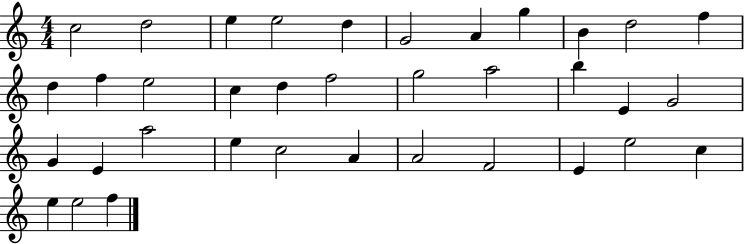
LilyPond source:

{
  \clef treble
  \numericTimeSignature
  \time 4/4
  \key c \major
  c''2 d''2 | e''4 e''2 d''4 | g'2 a'4 g''4 | b'4 d''2 f''4 | \break d''4 f''4 e''2 | c''4 d''4 f''2 | g''2 a''2 | b''4 e'4 g'2 | \break g'4 e'4 a''2 | e''4 c''2 a'4 | a'2 f'2 | e'4 e''2 c''4 | \break e''4 e''2 f''4 | \bar "|."
}